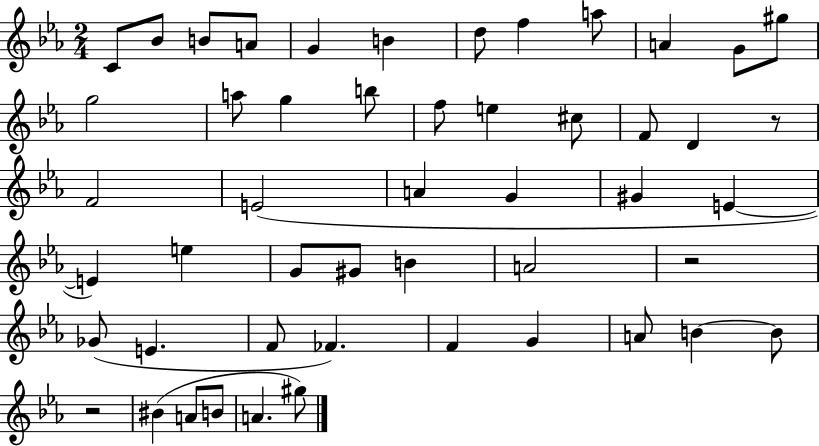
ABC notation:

X:1
T:
M:2/4
L:1/8
K:Eb
C B =B =A | G2 =B2 | d f2 =a | =A2 G ^g |
g4 | =a g2 =b | f =e2 ^c | F D2 z |
F4 | (=E4 | =A2 G2 | ^G2 =E2- |
=E2) =e2 | G ^G =B2 | =A4 | z4 |
(_G =E3 | F _F3) | F2 G2 | =A =B2- =B |
z4 | (^B2 =A =B | =A3 ^g) |]